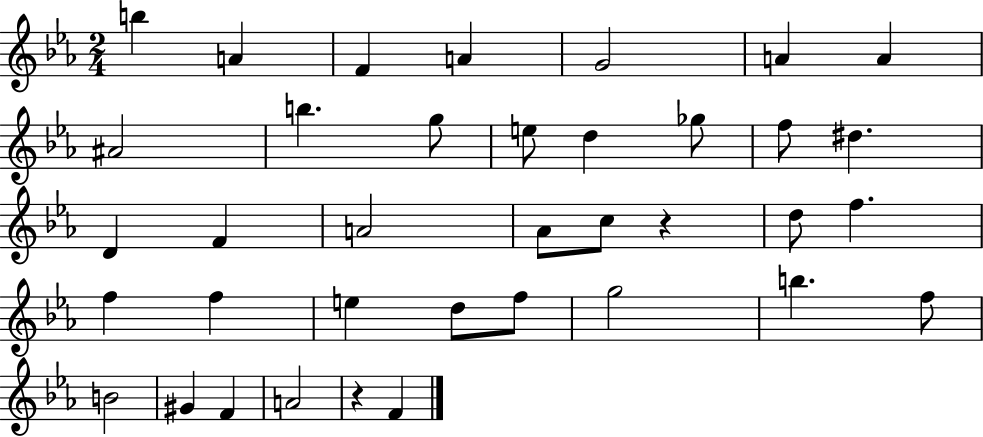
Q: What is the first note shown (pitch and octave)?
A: B5